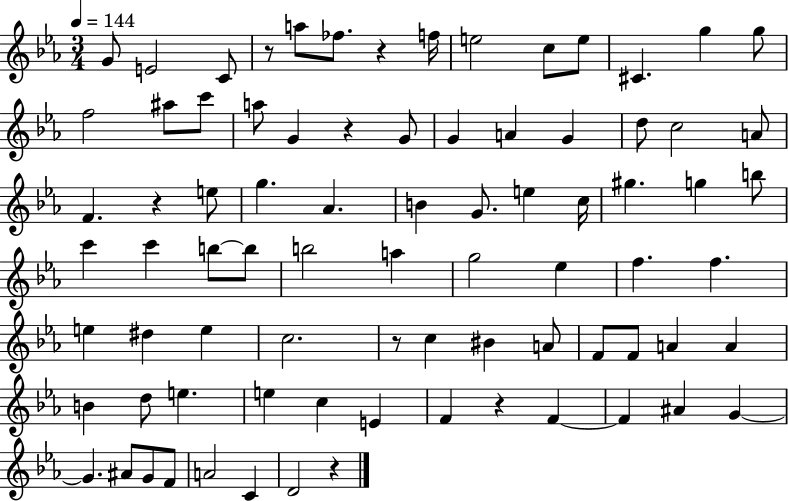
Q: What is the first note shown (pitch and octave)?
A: G4